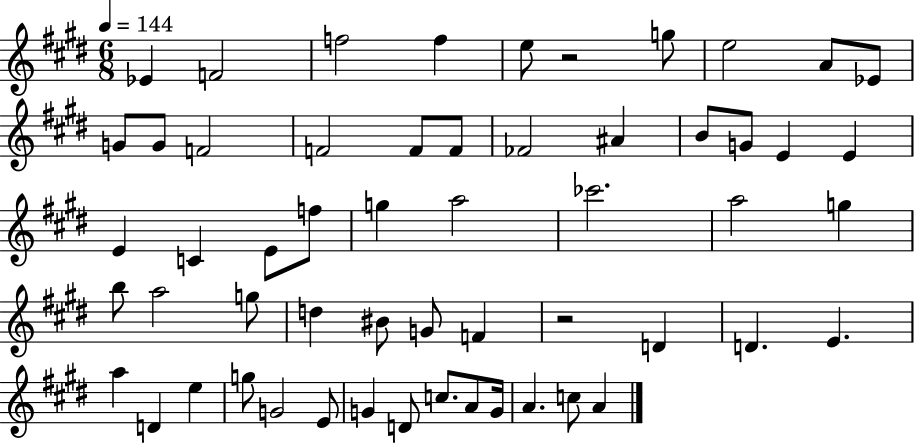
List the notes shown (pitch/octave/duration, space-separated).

Eb4/q F4/h F5/h F5/q E5/e R/h G5/e E5/h A4/e Eb4/e G4/e G4/e F4/h F4/h F4/e F4/e Fb4/h A#4/q B4/e G4/e E4/q E4/q E4/q C4/q E4/e F5/e G5/q A5/h Cb6/h. A5/h G5/q B5/e A5/h G5/e D5/q B#4/e G4/e F4/q R/h D4/q D4/q. E4/q. A5/q D4/q E5/q G5/e G4/h E4/e G4/q D4/e C5/e. A4/e G4/s A4/q. C5/e A4/q